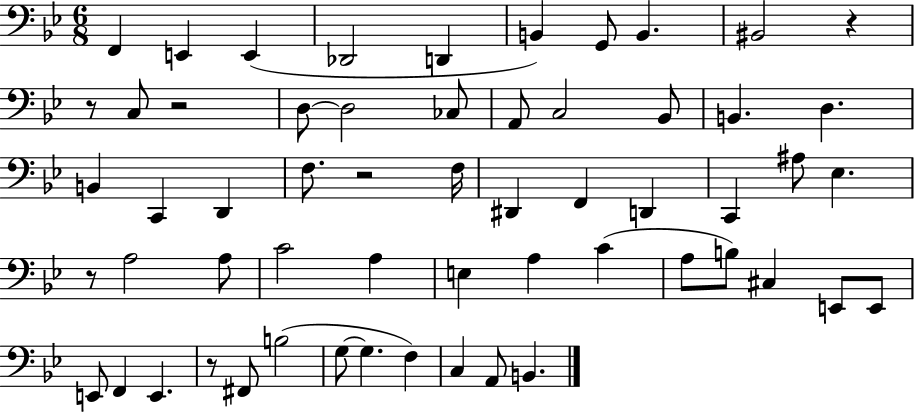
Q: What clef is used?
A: bass